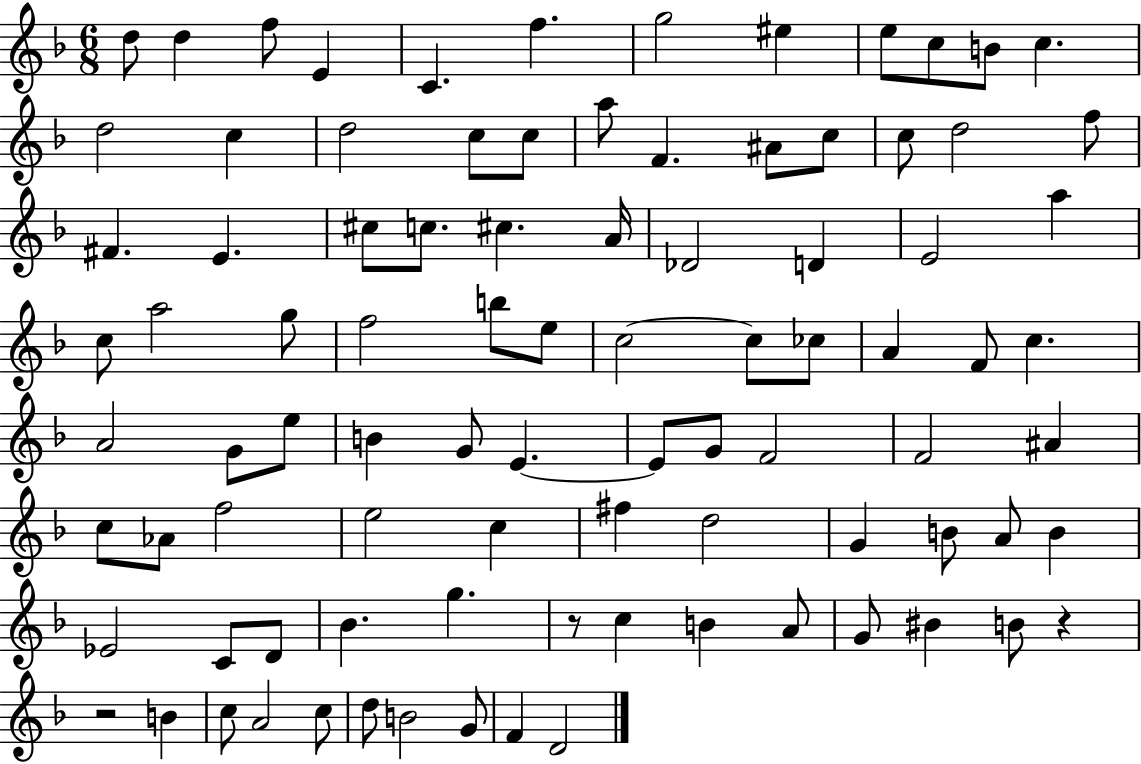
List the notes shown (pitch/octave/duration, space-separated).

D5/e D5/q F5/e E4/q C4/q. F5/q. G5/h E#5/q E5/e C5/e B4/e C5/q. D5/h C5/q D5/h C5/e C5/e A5/e F4/q. A#4/e C5/e C5/e D5/h F5/e F#4/q. E4/q. C#5/e C5/e. C#5/q. A4/s Db4/h D4/q E4/h A5/q C5/e A5/h G5/e F5/h B5/e E5/e C5/h C5/e Cb5/e A4/q F4/e C5/q. A4/h G4/e E5/e B4/q G4/e E4/q. E4/e G4/e F4/h F4/h A#4/q C5/e Ab4/e F5/h E5/h C5/q F#5/q D5/h G4/q B4/e A4/e B4/q Eb4/h C4/e D4/e Bb4/q. G5/q. R/e C5/q B4/q A4/e G4/e B#4/q B4/e R/q R/h B4/q C5/e A4/h C5/e D5/e B4/h G4/e F4/q D4/h